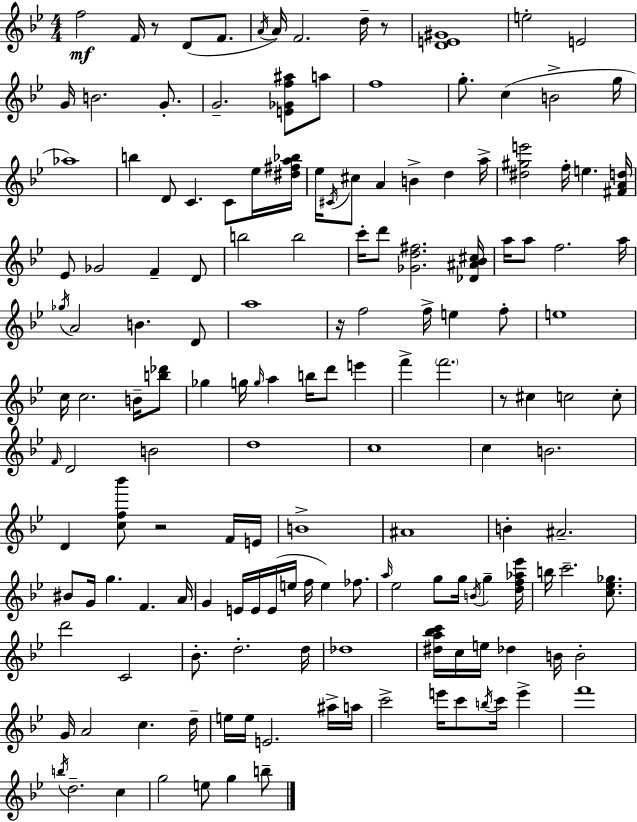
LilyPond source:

{
  \clef treble
  \numericTimeSignature
  \time 4/4
  \key bes \major
  f''2\mf f'16 r8 d'8( f'8. | \acciaccatura { a'16 } a'16) f'2. d''16-- r8 | <d' e' gis'>1 | e''2-. e'2 | \break g'16 b'2. g'8.-. | g'2.-- <e' ges' f'' ais''>8 a''8 | f''1 | g''8.-. c''4( b'2-> g''16 | \break aes''1) | b''4 d'8 c'4. c'8 ees''16 <dis'' fis'' a'' bes''>16 | ees''16 \acciaccatura { cis'16 } cis''8 a'4 b'4-> d''4 a''16-> | <dis'' gis'' e'''>2 f''16-. e''4. <fis' a' d''>16 | \break ees'8 ges'2 f'4-- d'8 | b''2 b''2 | c'''16-. d'''8 <ges' d'' fis''>2. <des' ais' bes' cis''>16 | a''16 a''8 f''2. a''16 | \break \acciaccatura { ges''16 } a'2 b'4. d'8 | a''1 | r16 f''2 f''16-> e''4 f''8-. | e''1 | \break c''16 c''2. b'16-- <b'' des'''>8 | ges''4 g''16 \grace { g''16 } a''4 b''16 d'''8 e'''4 | f'''4-> \parenthesize f'''2. | r8 cis''4 c''2 c''8-. | \break \grace { f'16 } d'2 b'2 | d''1 | c''1 | c''4 b'2. | \break d'4 <c'' f'' bes'''>8 r2 f'16 e'16 | b'1-> | ais'1 | b'4-. ais'2.-- | \break bis'8 g'16 g''4. f'4. a'16 | g'4 e'16 e'16 e'16( e''16 f''16 e''4) fes''8. | \grace { a''16 } ees''2 g''8 g''16 \acciaccatura { b'16 } g''4-- <d'' f'' aes'' ees'''>16 | b''16 c'''2.-- <c'' ees'' ges''>8. | \break d'''2 c'2 | bes'8.-. d''2.-. d''16 | des''1 | <dis'' a'' bes'' c'''>16 c''16 e''16 des''4 b'16 b'2-. | \break g'16 a'2 c''4. d''16-- | e''16 e''16 e'2. ais''16-> a''16 | c'''2-> e'''16 c'''8 \acciaccatura { b''16 } c'''16 e'''4-> | f'''1 | \break \acciaccatura { b''16 } d''2.-- c''4 | g''2 e''8 g''4 b''8-- | \bar "|."
}